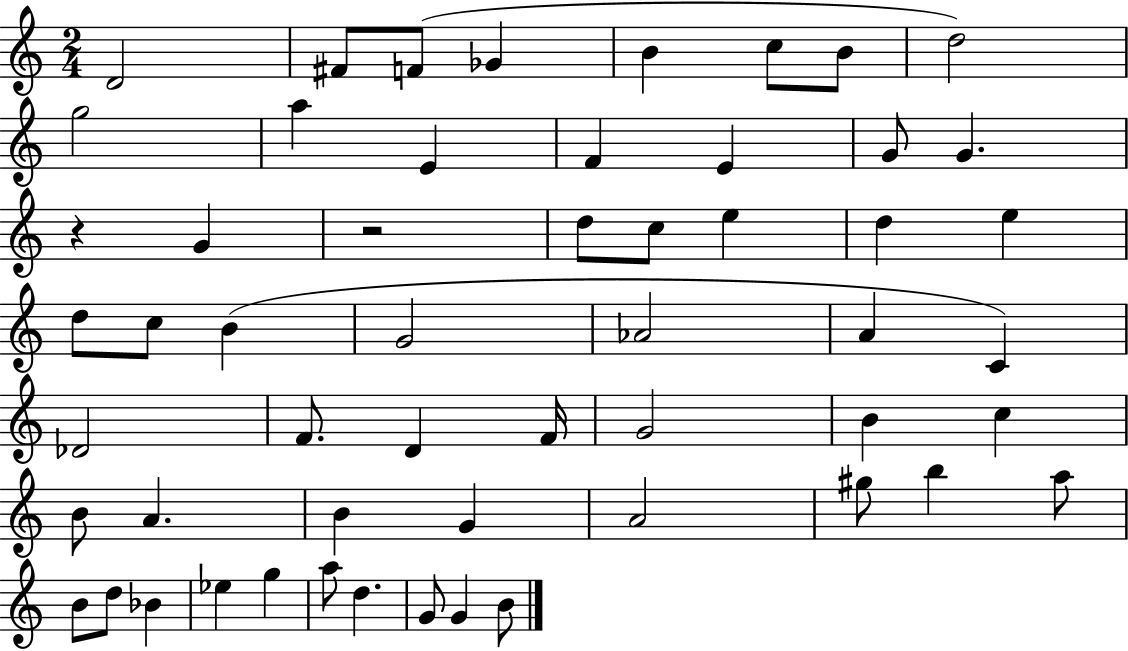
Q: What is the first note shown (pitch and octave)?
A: D4